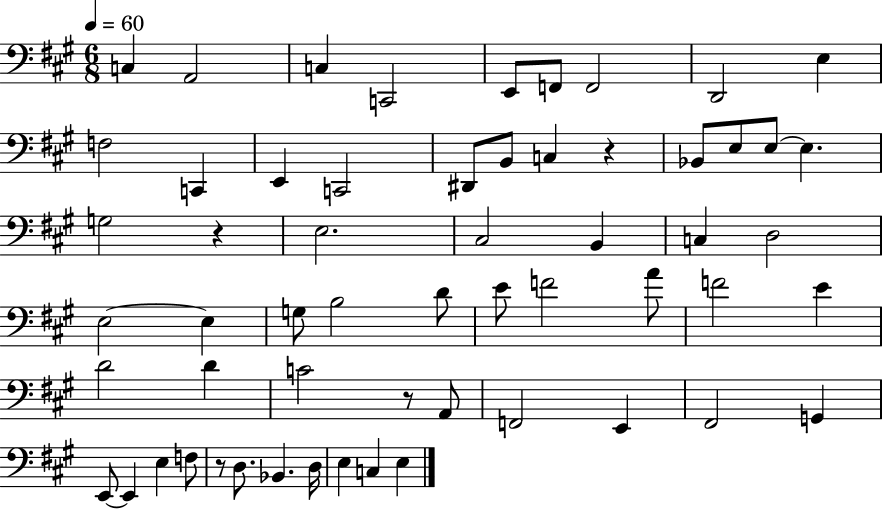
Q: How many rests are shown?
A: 4